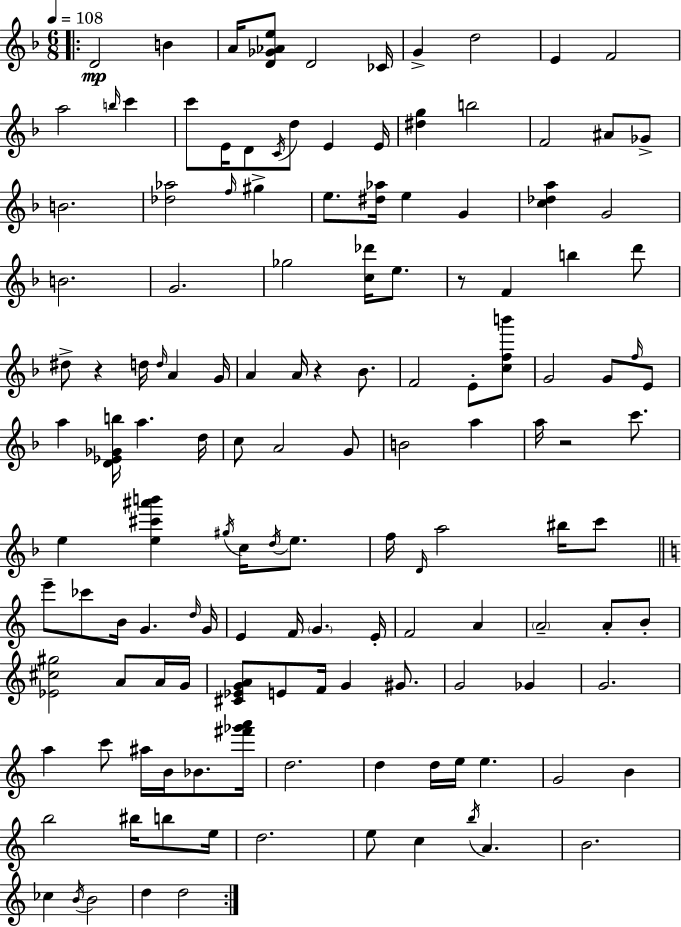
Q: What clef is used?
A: treble